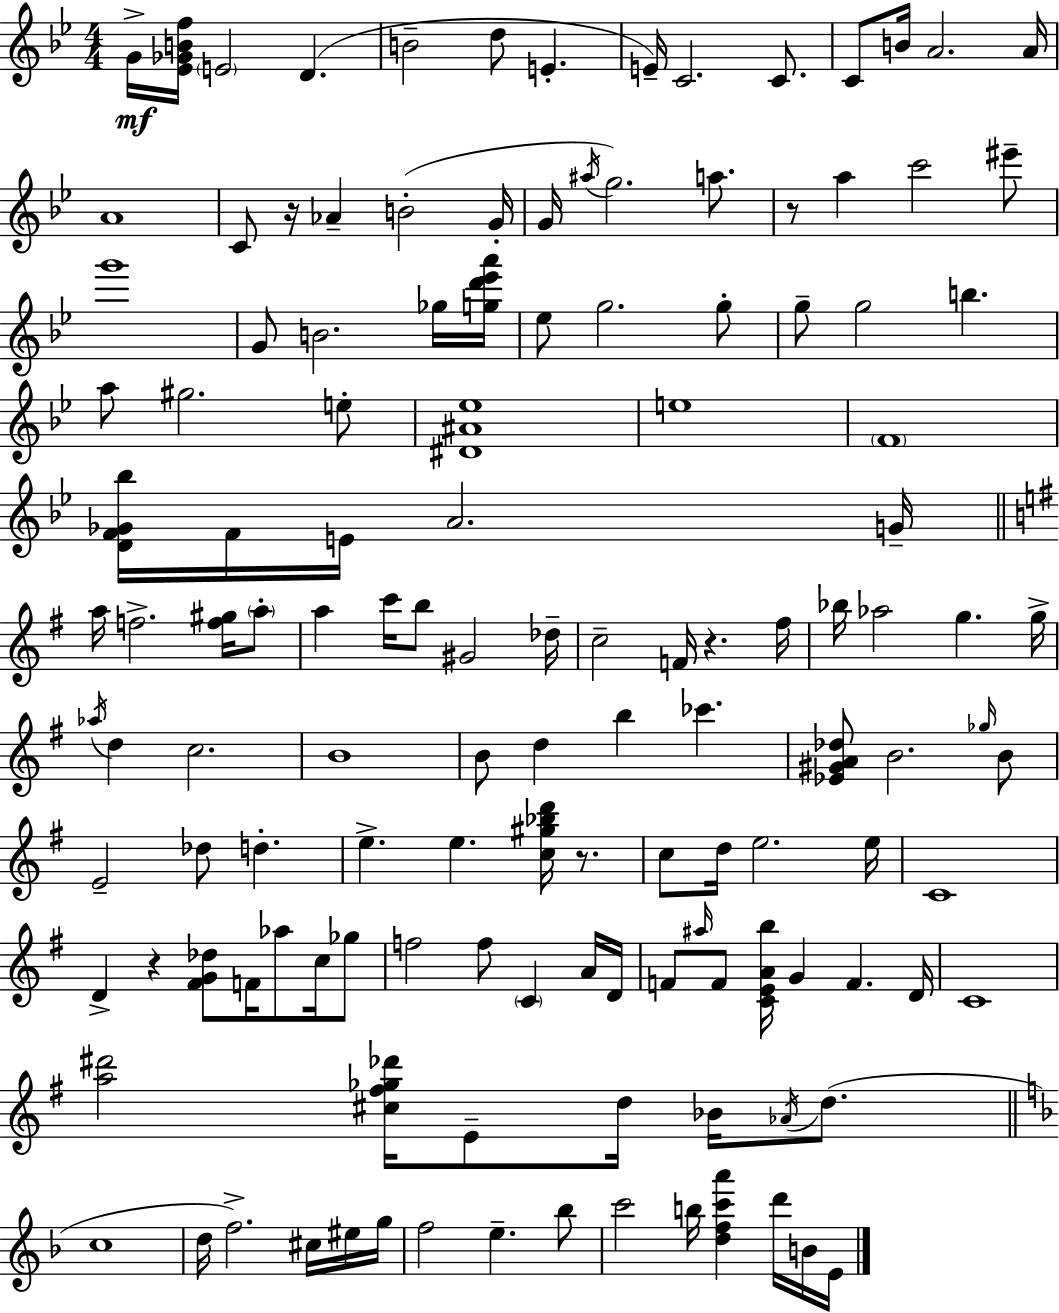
X:1
T:
M:4/4
L:1/8
K:Gm
!mf!!accent!G/2 [E_G=Bf]/2 =E4 (D3 | !tenuto!=B4 d .=E3 | !tenuto!=E/2) C6 C3/2 | C =B/2 A6 A/2 |
A8 | C z/2 !tenuto!_A2 (.=B4 .G/2 | G/2 {/^a/2} g6) =a3/2 | z a2 c'4 !tenuto!^e' |
g'8 | G =B6 _g/2 [=gd'e'a']/2 | e g6 .g | !tenuto!g g4 =b3 |
a ^g6 .=e | [^D^Ae]8 | =e8 | F8 |
[DF_Gb]/2 F/2 =E/2 A6 !tenuto!=G/2 ||
K:Em
a/2 !accent!=f6 [=f^g]/2 .a | a2 c'/2 b ^G4 !tenuto!_d/2 | !tenuto!c4 =F/2 z3 ^f/2 | _b/2 _a4 g3 !accent!g/2 |
{/_a/2} d2 c6 | B8 | B d2 b2 _c'3 | [_E^GA_d] B6 {_g/2} B |
!tenuto!E4 _d .=d3 | !accent!e3 e3 [c^g_bd']/2 z3/2 | c d/2 e6 e/2 | C8 |
!accent!D2 z2 [FG_d] =F/2 _a c/2 _g | =f4 =f C2 A/2 D/2 | =F {^a/2} =F [CE=Ab]/2 G2 =F3 D/2 | C8 |
[a^d']4 [^cf_g_d']/2 !tenuto!E =d/2 _B/2 {/_A/2} (=d3/2 ||
K:F
c8 | d/2 !accent!f6) ^c/2 ^e/2 g/2 | f4 !tenuto!e3 b | c'4 =b/2 [dfc'a']2 d'/2 =B/2 E/2 |]